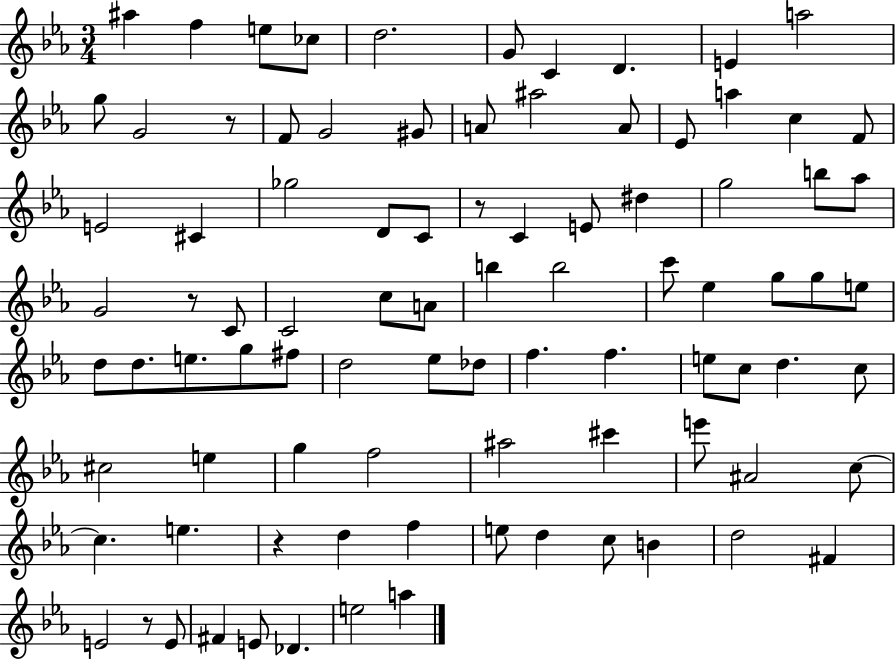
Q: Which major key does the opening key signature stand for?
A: Eb major